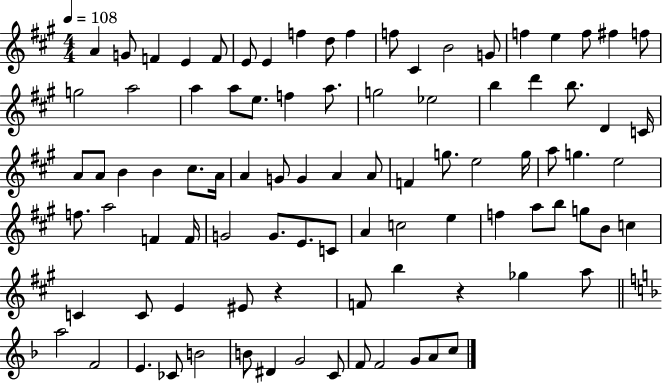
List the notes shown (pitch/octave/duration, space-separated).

A4/q G4/e F4/q E4/q F4/e E4/e E4/q F5/q D5/e F5/q F5/e C#4/q B4/h G4/e F5/q E5/q F5/e F#5/q F5/e G5/h A5/h A5/q A5/e E5/e. F5/q A5/e. G5/h Eb5/h B5/q D6/q B5/e. D4/q C4/s A4/e A4/e B4/q B4/q C#5/e. A4/s A4/q G4/e G4/q A4/q A4/e F4/q G5/e. E5/h G5/s A5/e G5/q. E5/h F5/e. A5/h F4/q F4/s G4/h G4/e. E4/e. C4/e A4/q C5/h E5/q F5/q A5/e B5/e G5/e B4/e C5/q C4/q C4/e E4/q E#4/e R/q F4/e B5/q R/q Gb5/q A5/e A5/h F4/h E4/q. Cb4/e B4/h B4/e D#4/q G4/h C4/e F4/e F4/h G4/e A4/e C5/e